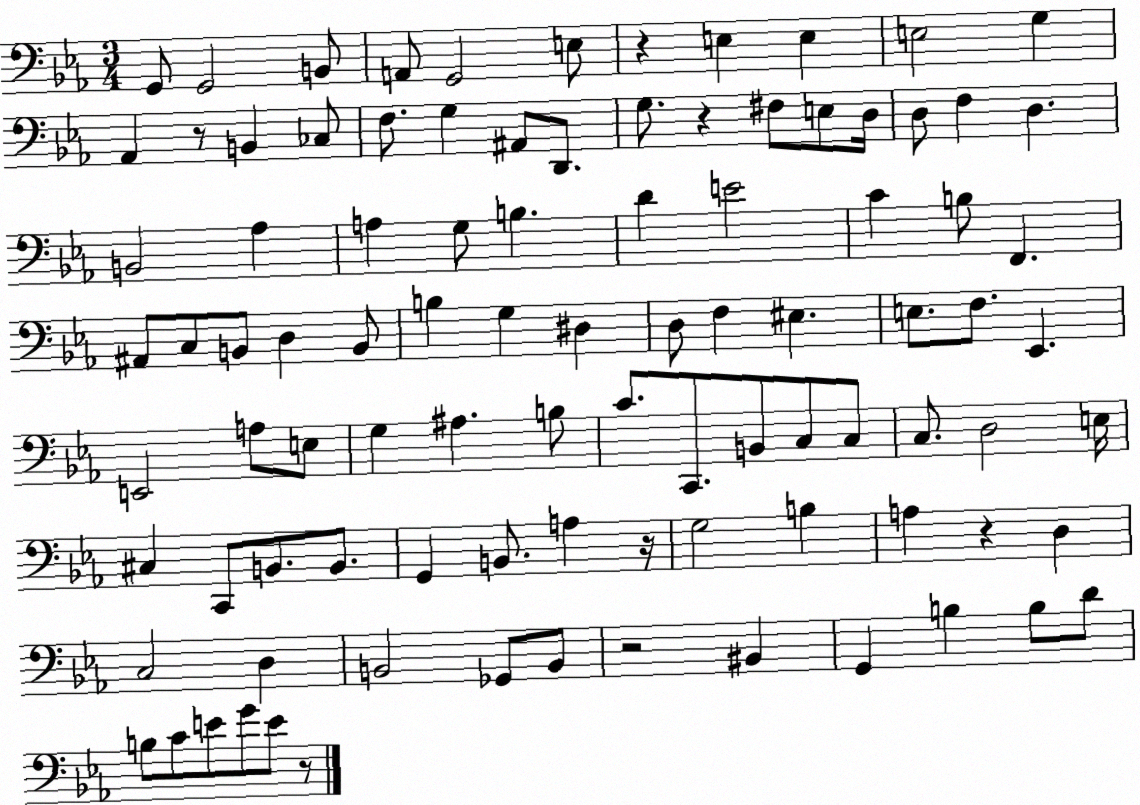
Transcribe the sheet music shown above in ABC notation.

X:1
T:
M:3/4
L:1/8
K:Eb clef=bass
G,, G,,4 =B,, | =A,, G,,4 =E, | z2 =E,2 =E,2 | =E,4 G,2 |
A,,2 z =B,,2 _C, | F,3/2 G,2 ^A,, D,,3/2 | G,3/2 z2 ^F, =E, D,/2 | D, F,2 D,3 |
=B,,4 A,2 | =A,2 G, =B,3 | D2 =E4 | C2 =B, F,,3 |
^A,, C, =B,, D,2 =B,, | =B,2 G,2 ^D,2 | D, F,2 ^E,3 | =E,3/2 F,3/2 _E,,3 |
=E,,4 =A, =E, | G,2 ^A,3 =B, | C3/2 C,,3/2 =B,, C, C, | C,3/2 D,4 =E,/2 |
^C,2 =C,, =B,,3/2 =B,,3/2 | G,,2 =B,,3/2 =A,2 z/2 | G,4 =B,2 | =A,2 z2 D,2 |
C,4 D,2 | =B,,4 _G,, =B,, | z4 ^B,,2 | G,,2 =B,2 =B, D |
=B, C =E G =E z |]